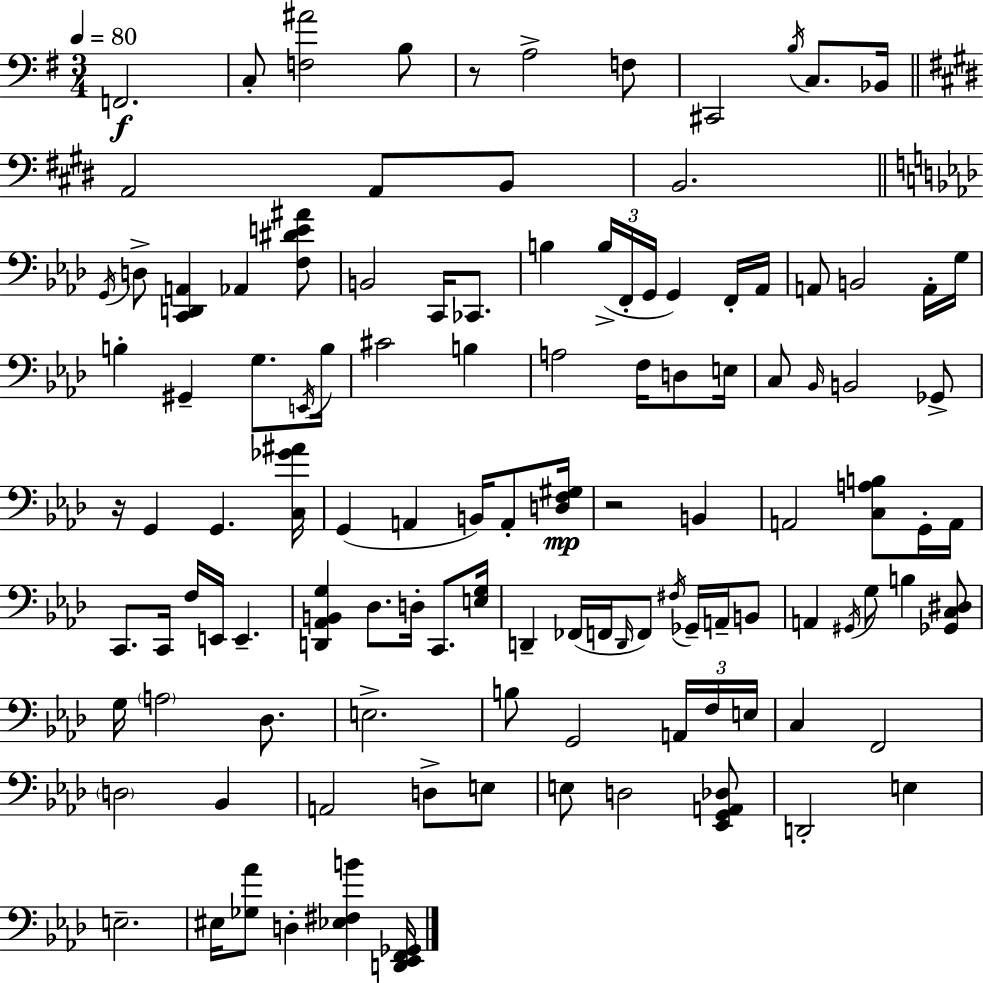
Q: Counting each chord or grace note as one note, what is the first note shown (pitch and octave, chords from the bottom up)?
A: F2